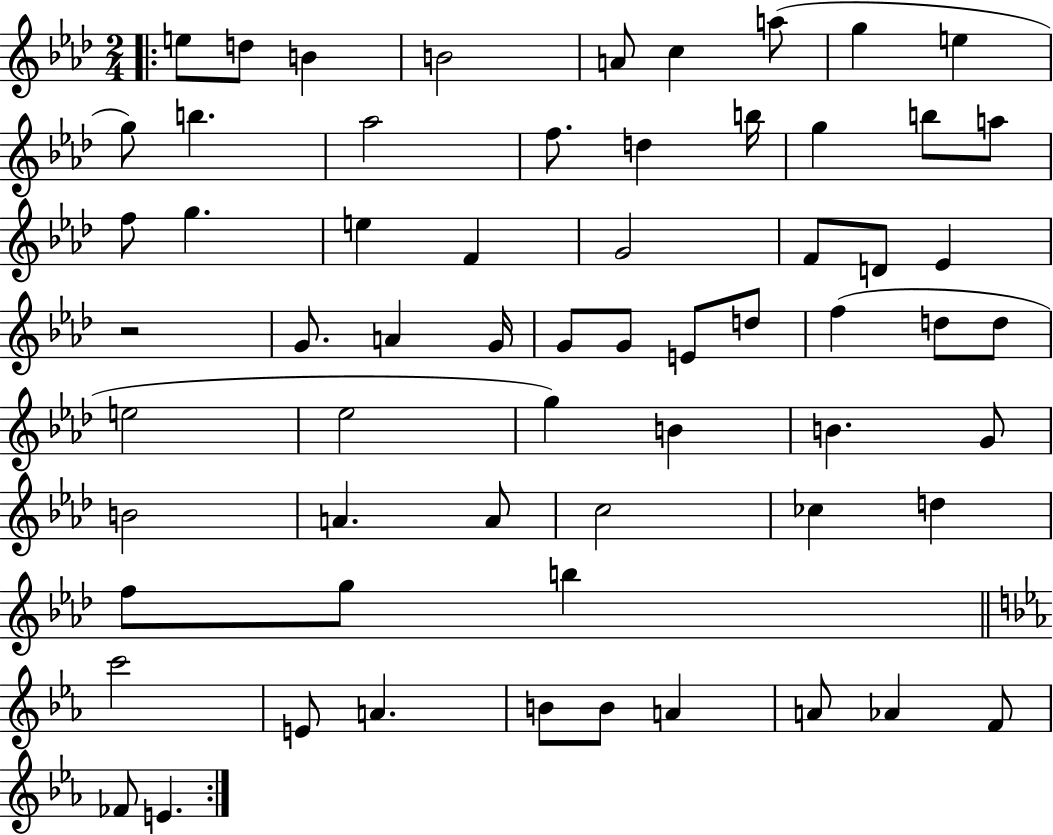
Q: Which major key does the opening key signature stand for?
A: Ab major